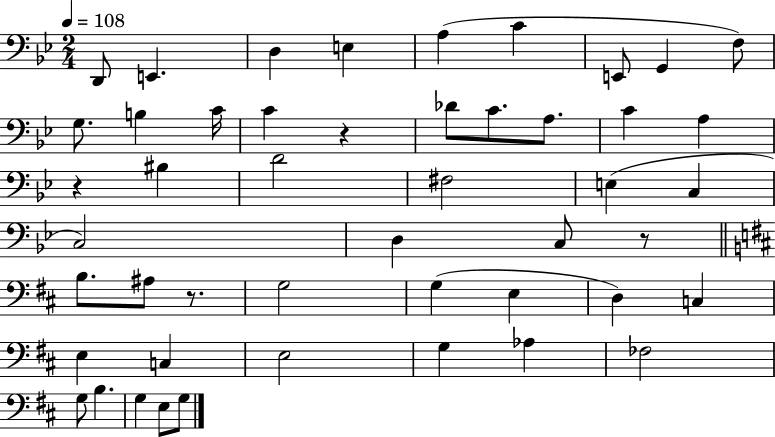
X:1
T:
M:2/4
L:1/8
Q:1/4=108
K:Bb clef=bass
D,, =E,,3 | D,2 =E,2 | (A,2 C2 | =E,, G,,2 F,) |
G,3/2 =B,2 C/2 | C2 z2 | _D C3/2 A,3/2 | C2 A,2 |
z2 ^B,2 | D4 | ^F,4 | (=E,2 C,2 |
C,4) | D,2 C, z ||
K:D clef=bass
B,3/2 ^A, z3/2 | G,4 | (G,2 E,2 | D,2) =C,2 |
E,2 =C,2 | E,4 | G,2 _A,2 | _F,4 |
G, B,3 | G,2 E, G, |]